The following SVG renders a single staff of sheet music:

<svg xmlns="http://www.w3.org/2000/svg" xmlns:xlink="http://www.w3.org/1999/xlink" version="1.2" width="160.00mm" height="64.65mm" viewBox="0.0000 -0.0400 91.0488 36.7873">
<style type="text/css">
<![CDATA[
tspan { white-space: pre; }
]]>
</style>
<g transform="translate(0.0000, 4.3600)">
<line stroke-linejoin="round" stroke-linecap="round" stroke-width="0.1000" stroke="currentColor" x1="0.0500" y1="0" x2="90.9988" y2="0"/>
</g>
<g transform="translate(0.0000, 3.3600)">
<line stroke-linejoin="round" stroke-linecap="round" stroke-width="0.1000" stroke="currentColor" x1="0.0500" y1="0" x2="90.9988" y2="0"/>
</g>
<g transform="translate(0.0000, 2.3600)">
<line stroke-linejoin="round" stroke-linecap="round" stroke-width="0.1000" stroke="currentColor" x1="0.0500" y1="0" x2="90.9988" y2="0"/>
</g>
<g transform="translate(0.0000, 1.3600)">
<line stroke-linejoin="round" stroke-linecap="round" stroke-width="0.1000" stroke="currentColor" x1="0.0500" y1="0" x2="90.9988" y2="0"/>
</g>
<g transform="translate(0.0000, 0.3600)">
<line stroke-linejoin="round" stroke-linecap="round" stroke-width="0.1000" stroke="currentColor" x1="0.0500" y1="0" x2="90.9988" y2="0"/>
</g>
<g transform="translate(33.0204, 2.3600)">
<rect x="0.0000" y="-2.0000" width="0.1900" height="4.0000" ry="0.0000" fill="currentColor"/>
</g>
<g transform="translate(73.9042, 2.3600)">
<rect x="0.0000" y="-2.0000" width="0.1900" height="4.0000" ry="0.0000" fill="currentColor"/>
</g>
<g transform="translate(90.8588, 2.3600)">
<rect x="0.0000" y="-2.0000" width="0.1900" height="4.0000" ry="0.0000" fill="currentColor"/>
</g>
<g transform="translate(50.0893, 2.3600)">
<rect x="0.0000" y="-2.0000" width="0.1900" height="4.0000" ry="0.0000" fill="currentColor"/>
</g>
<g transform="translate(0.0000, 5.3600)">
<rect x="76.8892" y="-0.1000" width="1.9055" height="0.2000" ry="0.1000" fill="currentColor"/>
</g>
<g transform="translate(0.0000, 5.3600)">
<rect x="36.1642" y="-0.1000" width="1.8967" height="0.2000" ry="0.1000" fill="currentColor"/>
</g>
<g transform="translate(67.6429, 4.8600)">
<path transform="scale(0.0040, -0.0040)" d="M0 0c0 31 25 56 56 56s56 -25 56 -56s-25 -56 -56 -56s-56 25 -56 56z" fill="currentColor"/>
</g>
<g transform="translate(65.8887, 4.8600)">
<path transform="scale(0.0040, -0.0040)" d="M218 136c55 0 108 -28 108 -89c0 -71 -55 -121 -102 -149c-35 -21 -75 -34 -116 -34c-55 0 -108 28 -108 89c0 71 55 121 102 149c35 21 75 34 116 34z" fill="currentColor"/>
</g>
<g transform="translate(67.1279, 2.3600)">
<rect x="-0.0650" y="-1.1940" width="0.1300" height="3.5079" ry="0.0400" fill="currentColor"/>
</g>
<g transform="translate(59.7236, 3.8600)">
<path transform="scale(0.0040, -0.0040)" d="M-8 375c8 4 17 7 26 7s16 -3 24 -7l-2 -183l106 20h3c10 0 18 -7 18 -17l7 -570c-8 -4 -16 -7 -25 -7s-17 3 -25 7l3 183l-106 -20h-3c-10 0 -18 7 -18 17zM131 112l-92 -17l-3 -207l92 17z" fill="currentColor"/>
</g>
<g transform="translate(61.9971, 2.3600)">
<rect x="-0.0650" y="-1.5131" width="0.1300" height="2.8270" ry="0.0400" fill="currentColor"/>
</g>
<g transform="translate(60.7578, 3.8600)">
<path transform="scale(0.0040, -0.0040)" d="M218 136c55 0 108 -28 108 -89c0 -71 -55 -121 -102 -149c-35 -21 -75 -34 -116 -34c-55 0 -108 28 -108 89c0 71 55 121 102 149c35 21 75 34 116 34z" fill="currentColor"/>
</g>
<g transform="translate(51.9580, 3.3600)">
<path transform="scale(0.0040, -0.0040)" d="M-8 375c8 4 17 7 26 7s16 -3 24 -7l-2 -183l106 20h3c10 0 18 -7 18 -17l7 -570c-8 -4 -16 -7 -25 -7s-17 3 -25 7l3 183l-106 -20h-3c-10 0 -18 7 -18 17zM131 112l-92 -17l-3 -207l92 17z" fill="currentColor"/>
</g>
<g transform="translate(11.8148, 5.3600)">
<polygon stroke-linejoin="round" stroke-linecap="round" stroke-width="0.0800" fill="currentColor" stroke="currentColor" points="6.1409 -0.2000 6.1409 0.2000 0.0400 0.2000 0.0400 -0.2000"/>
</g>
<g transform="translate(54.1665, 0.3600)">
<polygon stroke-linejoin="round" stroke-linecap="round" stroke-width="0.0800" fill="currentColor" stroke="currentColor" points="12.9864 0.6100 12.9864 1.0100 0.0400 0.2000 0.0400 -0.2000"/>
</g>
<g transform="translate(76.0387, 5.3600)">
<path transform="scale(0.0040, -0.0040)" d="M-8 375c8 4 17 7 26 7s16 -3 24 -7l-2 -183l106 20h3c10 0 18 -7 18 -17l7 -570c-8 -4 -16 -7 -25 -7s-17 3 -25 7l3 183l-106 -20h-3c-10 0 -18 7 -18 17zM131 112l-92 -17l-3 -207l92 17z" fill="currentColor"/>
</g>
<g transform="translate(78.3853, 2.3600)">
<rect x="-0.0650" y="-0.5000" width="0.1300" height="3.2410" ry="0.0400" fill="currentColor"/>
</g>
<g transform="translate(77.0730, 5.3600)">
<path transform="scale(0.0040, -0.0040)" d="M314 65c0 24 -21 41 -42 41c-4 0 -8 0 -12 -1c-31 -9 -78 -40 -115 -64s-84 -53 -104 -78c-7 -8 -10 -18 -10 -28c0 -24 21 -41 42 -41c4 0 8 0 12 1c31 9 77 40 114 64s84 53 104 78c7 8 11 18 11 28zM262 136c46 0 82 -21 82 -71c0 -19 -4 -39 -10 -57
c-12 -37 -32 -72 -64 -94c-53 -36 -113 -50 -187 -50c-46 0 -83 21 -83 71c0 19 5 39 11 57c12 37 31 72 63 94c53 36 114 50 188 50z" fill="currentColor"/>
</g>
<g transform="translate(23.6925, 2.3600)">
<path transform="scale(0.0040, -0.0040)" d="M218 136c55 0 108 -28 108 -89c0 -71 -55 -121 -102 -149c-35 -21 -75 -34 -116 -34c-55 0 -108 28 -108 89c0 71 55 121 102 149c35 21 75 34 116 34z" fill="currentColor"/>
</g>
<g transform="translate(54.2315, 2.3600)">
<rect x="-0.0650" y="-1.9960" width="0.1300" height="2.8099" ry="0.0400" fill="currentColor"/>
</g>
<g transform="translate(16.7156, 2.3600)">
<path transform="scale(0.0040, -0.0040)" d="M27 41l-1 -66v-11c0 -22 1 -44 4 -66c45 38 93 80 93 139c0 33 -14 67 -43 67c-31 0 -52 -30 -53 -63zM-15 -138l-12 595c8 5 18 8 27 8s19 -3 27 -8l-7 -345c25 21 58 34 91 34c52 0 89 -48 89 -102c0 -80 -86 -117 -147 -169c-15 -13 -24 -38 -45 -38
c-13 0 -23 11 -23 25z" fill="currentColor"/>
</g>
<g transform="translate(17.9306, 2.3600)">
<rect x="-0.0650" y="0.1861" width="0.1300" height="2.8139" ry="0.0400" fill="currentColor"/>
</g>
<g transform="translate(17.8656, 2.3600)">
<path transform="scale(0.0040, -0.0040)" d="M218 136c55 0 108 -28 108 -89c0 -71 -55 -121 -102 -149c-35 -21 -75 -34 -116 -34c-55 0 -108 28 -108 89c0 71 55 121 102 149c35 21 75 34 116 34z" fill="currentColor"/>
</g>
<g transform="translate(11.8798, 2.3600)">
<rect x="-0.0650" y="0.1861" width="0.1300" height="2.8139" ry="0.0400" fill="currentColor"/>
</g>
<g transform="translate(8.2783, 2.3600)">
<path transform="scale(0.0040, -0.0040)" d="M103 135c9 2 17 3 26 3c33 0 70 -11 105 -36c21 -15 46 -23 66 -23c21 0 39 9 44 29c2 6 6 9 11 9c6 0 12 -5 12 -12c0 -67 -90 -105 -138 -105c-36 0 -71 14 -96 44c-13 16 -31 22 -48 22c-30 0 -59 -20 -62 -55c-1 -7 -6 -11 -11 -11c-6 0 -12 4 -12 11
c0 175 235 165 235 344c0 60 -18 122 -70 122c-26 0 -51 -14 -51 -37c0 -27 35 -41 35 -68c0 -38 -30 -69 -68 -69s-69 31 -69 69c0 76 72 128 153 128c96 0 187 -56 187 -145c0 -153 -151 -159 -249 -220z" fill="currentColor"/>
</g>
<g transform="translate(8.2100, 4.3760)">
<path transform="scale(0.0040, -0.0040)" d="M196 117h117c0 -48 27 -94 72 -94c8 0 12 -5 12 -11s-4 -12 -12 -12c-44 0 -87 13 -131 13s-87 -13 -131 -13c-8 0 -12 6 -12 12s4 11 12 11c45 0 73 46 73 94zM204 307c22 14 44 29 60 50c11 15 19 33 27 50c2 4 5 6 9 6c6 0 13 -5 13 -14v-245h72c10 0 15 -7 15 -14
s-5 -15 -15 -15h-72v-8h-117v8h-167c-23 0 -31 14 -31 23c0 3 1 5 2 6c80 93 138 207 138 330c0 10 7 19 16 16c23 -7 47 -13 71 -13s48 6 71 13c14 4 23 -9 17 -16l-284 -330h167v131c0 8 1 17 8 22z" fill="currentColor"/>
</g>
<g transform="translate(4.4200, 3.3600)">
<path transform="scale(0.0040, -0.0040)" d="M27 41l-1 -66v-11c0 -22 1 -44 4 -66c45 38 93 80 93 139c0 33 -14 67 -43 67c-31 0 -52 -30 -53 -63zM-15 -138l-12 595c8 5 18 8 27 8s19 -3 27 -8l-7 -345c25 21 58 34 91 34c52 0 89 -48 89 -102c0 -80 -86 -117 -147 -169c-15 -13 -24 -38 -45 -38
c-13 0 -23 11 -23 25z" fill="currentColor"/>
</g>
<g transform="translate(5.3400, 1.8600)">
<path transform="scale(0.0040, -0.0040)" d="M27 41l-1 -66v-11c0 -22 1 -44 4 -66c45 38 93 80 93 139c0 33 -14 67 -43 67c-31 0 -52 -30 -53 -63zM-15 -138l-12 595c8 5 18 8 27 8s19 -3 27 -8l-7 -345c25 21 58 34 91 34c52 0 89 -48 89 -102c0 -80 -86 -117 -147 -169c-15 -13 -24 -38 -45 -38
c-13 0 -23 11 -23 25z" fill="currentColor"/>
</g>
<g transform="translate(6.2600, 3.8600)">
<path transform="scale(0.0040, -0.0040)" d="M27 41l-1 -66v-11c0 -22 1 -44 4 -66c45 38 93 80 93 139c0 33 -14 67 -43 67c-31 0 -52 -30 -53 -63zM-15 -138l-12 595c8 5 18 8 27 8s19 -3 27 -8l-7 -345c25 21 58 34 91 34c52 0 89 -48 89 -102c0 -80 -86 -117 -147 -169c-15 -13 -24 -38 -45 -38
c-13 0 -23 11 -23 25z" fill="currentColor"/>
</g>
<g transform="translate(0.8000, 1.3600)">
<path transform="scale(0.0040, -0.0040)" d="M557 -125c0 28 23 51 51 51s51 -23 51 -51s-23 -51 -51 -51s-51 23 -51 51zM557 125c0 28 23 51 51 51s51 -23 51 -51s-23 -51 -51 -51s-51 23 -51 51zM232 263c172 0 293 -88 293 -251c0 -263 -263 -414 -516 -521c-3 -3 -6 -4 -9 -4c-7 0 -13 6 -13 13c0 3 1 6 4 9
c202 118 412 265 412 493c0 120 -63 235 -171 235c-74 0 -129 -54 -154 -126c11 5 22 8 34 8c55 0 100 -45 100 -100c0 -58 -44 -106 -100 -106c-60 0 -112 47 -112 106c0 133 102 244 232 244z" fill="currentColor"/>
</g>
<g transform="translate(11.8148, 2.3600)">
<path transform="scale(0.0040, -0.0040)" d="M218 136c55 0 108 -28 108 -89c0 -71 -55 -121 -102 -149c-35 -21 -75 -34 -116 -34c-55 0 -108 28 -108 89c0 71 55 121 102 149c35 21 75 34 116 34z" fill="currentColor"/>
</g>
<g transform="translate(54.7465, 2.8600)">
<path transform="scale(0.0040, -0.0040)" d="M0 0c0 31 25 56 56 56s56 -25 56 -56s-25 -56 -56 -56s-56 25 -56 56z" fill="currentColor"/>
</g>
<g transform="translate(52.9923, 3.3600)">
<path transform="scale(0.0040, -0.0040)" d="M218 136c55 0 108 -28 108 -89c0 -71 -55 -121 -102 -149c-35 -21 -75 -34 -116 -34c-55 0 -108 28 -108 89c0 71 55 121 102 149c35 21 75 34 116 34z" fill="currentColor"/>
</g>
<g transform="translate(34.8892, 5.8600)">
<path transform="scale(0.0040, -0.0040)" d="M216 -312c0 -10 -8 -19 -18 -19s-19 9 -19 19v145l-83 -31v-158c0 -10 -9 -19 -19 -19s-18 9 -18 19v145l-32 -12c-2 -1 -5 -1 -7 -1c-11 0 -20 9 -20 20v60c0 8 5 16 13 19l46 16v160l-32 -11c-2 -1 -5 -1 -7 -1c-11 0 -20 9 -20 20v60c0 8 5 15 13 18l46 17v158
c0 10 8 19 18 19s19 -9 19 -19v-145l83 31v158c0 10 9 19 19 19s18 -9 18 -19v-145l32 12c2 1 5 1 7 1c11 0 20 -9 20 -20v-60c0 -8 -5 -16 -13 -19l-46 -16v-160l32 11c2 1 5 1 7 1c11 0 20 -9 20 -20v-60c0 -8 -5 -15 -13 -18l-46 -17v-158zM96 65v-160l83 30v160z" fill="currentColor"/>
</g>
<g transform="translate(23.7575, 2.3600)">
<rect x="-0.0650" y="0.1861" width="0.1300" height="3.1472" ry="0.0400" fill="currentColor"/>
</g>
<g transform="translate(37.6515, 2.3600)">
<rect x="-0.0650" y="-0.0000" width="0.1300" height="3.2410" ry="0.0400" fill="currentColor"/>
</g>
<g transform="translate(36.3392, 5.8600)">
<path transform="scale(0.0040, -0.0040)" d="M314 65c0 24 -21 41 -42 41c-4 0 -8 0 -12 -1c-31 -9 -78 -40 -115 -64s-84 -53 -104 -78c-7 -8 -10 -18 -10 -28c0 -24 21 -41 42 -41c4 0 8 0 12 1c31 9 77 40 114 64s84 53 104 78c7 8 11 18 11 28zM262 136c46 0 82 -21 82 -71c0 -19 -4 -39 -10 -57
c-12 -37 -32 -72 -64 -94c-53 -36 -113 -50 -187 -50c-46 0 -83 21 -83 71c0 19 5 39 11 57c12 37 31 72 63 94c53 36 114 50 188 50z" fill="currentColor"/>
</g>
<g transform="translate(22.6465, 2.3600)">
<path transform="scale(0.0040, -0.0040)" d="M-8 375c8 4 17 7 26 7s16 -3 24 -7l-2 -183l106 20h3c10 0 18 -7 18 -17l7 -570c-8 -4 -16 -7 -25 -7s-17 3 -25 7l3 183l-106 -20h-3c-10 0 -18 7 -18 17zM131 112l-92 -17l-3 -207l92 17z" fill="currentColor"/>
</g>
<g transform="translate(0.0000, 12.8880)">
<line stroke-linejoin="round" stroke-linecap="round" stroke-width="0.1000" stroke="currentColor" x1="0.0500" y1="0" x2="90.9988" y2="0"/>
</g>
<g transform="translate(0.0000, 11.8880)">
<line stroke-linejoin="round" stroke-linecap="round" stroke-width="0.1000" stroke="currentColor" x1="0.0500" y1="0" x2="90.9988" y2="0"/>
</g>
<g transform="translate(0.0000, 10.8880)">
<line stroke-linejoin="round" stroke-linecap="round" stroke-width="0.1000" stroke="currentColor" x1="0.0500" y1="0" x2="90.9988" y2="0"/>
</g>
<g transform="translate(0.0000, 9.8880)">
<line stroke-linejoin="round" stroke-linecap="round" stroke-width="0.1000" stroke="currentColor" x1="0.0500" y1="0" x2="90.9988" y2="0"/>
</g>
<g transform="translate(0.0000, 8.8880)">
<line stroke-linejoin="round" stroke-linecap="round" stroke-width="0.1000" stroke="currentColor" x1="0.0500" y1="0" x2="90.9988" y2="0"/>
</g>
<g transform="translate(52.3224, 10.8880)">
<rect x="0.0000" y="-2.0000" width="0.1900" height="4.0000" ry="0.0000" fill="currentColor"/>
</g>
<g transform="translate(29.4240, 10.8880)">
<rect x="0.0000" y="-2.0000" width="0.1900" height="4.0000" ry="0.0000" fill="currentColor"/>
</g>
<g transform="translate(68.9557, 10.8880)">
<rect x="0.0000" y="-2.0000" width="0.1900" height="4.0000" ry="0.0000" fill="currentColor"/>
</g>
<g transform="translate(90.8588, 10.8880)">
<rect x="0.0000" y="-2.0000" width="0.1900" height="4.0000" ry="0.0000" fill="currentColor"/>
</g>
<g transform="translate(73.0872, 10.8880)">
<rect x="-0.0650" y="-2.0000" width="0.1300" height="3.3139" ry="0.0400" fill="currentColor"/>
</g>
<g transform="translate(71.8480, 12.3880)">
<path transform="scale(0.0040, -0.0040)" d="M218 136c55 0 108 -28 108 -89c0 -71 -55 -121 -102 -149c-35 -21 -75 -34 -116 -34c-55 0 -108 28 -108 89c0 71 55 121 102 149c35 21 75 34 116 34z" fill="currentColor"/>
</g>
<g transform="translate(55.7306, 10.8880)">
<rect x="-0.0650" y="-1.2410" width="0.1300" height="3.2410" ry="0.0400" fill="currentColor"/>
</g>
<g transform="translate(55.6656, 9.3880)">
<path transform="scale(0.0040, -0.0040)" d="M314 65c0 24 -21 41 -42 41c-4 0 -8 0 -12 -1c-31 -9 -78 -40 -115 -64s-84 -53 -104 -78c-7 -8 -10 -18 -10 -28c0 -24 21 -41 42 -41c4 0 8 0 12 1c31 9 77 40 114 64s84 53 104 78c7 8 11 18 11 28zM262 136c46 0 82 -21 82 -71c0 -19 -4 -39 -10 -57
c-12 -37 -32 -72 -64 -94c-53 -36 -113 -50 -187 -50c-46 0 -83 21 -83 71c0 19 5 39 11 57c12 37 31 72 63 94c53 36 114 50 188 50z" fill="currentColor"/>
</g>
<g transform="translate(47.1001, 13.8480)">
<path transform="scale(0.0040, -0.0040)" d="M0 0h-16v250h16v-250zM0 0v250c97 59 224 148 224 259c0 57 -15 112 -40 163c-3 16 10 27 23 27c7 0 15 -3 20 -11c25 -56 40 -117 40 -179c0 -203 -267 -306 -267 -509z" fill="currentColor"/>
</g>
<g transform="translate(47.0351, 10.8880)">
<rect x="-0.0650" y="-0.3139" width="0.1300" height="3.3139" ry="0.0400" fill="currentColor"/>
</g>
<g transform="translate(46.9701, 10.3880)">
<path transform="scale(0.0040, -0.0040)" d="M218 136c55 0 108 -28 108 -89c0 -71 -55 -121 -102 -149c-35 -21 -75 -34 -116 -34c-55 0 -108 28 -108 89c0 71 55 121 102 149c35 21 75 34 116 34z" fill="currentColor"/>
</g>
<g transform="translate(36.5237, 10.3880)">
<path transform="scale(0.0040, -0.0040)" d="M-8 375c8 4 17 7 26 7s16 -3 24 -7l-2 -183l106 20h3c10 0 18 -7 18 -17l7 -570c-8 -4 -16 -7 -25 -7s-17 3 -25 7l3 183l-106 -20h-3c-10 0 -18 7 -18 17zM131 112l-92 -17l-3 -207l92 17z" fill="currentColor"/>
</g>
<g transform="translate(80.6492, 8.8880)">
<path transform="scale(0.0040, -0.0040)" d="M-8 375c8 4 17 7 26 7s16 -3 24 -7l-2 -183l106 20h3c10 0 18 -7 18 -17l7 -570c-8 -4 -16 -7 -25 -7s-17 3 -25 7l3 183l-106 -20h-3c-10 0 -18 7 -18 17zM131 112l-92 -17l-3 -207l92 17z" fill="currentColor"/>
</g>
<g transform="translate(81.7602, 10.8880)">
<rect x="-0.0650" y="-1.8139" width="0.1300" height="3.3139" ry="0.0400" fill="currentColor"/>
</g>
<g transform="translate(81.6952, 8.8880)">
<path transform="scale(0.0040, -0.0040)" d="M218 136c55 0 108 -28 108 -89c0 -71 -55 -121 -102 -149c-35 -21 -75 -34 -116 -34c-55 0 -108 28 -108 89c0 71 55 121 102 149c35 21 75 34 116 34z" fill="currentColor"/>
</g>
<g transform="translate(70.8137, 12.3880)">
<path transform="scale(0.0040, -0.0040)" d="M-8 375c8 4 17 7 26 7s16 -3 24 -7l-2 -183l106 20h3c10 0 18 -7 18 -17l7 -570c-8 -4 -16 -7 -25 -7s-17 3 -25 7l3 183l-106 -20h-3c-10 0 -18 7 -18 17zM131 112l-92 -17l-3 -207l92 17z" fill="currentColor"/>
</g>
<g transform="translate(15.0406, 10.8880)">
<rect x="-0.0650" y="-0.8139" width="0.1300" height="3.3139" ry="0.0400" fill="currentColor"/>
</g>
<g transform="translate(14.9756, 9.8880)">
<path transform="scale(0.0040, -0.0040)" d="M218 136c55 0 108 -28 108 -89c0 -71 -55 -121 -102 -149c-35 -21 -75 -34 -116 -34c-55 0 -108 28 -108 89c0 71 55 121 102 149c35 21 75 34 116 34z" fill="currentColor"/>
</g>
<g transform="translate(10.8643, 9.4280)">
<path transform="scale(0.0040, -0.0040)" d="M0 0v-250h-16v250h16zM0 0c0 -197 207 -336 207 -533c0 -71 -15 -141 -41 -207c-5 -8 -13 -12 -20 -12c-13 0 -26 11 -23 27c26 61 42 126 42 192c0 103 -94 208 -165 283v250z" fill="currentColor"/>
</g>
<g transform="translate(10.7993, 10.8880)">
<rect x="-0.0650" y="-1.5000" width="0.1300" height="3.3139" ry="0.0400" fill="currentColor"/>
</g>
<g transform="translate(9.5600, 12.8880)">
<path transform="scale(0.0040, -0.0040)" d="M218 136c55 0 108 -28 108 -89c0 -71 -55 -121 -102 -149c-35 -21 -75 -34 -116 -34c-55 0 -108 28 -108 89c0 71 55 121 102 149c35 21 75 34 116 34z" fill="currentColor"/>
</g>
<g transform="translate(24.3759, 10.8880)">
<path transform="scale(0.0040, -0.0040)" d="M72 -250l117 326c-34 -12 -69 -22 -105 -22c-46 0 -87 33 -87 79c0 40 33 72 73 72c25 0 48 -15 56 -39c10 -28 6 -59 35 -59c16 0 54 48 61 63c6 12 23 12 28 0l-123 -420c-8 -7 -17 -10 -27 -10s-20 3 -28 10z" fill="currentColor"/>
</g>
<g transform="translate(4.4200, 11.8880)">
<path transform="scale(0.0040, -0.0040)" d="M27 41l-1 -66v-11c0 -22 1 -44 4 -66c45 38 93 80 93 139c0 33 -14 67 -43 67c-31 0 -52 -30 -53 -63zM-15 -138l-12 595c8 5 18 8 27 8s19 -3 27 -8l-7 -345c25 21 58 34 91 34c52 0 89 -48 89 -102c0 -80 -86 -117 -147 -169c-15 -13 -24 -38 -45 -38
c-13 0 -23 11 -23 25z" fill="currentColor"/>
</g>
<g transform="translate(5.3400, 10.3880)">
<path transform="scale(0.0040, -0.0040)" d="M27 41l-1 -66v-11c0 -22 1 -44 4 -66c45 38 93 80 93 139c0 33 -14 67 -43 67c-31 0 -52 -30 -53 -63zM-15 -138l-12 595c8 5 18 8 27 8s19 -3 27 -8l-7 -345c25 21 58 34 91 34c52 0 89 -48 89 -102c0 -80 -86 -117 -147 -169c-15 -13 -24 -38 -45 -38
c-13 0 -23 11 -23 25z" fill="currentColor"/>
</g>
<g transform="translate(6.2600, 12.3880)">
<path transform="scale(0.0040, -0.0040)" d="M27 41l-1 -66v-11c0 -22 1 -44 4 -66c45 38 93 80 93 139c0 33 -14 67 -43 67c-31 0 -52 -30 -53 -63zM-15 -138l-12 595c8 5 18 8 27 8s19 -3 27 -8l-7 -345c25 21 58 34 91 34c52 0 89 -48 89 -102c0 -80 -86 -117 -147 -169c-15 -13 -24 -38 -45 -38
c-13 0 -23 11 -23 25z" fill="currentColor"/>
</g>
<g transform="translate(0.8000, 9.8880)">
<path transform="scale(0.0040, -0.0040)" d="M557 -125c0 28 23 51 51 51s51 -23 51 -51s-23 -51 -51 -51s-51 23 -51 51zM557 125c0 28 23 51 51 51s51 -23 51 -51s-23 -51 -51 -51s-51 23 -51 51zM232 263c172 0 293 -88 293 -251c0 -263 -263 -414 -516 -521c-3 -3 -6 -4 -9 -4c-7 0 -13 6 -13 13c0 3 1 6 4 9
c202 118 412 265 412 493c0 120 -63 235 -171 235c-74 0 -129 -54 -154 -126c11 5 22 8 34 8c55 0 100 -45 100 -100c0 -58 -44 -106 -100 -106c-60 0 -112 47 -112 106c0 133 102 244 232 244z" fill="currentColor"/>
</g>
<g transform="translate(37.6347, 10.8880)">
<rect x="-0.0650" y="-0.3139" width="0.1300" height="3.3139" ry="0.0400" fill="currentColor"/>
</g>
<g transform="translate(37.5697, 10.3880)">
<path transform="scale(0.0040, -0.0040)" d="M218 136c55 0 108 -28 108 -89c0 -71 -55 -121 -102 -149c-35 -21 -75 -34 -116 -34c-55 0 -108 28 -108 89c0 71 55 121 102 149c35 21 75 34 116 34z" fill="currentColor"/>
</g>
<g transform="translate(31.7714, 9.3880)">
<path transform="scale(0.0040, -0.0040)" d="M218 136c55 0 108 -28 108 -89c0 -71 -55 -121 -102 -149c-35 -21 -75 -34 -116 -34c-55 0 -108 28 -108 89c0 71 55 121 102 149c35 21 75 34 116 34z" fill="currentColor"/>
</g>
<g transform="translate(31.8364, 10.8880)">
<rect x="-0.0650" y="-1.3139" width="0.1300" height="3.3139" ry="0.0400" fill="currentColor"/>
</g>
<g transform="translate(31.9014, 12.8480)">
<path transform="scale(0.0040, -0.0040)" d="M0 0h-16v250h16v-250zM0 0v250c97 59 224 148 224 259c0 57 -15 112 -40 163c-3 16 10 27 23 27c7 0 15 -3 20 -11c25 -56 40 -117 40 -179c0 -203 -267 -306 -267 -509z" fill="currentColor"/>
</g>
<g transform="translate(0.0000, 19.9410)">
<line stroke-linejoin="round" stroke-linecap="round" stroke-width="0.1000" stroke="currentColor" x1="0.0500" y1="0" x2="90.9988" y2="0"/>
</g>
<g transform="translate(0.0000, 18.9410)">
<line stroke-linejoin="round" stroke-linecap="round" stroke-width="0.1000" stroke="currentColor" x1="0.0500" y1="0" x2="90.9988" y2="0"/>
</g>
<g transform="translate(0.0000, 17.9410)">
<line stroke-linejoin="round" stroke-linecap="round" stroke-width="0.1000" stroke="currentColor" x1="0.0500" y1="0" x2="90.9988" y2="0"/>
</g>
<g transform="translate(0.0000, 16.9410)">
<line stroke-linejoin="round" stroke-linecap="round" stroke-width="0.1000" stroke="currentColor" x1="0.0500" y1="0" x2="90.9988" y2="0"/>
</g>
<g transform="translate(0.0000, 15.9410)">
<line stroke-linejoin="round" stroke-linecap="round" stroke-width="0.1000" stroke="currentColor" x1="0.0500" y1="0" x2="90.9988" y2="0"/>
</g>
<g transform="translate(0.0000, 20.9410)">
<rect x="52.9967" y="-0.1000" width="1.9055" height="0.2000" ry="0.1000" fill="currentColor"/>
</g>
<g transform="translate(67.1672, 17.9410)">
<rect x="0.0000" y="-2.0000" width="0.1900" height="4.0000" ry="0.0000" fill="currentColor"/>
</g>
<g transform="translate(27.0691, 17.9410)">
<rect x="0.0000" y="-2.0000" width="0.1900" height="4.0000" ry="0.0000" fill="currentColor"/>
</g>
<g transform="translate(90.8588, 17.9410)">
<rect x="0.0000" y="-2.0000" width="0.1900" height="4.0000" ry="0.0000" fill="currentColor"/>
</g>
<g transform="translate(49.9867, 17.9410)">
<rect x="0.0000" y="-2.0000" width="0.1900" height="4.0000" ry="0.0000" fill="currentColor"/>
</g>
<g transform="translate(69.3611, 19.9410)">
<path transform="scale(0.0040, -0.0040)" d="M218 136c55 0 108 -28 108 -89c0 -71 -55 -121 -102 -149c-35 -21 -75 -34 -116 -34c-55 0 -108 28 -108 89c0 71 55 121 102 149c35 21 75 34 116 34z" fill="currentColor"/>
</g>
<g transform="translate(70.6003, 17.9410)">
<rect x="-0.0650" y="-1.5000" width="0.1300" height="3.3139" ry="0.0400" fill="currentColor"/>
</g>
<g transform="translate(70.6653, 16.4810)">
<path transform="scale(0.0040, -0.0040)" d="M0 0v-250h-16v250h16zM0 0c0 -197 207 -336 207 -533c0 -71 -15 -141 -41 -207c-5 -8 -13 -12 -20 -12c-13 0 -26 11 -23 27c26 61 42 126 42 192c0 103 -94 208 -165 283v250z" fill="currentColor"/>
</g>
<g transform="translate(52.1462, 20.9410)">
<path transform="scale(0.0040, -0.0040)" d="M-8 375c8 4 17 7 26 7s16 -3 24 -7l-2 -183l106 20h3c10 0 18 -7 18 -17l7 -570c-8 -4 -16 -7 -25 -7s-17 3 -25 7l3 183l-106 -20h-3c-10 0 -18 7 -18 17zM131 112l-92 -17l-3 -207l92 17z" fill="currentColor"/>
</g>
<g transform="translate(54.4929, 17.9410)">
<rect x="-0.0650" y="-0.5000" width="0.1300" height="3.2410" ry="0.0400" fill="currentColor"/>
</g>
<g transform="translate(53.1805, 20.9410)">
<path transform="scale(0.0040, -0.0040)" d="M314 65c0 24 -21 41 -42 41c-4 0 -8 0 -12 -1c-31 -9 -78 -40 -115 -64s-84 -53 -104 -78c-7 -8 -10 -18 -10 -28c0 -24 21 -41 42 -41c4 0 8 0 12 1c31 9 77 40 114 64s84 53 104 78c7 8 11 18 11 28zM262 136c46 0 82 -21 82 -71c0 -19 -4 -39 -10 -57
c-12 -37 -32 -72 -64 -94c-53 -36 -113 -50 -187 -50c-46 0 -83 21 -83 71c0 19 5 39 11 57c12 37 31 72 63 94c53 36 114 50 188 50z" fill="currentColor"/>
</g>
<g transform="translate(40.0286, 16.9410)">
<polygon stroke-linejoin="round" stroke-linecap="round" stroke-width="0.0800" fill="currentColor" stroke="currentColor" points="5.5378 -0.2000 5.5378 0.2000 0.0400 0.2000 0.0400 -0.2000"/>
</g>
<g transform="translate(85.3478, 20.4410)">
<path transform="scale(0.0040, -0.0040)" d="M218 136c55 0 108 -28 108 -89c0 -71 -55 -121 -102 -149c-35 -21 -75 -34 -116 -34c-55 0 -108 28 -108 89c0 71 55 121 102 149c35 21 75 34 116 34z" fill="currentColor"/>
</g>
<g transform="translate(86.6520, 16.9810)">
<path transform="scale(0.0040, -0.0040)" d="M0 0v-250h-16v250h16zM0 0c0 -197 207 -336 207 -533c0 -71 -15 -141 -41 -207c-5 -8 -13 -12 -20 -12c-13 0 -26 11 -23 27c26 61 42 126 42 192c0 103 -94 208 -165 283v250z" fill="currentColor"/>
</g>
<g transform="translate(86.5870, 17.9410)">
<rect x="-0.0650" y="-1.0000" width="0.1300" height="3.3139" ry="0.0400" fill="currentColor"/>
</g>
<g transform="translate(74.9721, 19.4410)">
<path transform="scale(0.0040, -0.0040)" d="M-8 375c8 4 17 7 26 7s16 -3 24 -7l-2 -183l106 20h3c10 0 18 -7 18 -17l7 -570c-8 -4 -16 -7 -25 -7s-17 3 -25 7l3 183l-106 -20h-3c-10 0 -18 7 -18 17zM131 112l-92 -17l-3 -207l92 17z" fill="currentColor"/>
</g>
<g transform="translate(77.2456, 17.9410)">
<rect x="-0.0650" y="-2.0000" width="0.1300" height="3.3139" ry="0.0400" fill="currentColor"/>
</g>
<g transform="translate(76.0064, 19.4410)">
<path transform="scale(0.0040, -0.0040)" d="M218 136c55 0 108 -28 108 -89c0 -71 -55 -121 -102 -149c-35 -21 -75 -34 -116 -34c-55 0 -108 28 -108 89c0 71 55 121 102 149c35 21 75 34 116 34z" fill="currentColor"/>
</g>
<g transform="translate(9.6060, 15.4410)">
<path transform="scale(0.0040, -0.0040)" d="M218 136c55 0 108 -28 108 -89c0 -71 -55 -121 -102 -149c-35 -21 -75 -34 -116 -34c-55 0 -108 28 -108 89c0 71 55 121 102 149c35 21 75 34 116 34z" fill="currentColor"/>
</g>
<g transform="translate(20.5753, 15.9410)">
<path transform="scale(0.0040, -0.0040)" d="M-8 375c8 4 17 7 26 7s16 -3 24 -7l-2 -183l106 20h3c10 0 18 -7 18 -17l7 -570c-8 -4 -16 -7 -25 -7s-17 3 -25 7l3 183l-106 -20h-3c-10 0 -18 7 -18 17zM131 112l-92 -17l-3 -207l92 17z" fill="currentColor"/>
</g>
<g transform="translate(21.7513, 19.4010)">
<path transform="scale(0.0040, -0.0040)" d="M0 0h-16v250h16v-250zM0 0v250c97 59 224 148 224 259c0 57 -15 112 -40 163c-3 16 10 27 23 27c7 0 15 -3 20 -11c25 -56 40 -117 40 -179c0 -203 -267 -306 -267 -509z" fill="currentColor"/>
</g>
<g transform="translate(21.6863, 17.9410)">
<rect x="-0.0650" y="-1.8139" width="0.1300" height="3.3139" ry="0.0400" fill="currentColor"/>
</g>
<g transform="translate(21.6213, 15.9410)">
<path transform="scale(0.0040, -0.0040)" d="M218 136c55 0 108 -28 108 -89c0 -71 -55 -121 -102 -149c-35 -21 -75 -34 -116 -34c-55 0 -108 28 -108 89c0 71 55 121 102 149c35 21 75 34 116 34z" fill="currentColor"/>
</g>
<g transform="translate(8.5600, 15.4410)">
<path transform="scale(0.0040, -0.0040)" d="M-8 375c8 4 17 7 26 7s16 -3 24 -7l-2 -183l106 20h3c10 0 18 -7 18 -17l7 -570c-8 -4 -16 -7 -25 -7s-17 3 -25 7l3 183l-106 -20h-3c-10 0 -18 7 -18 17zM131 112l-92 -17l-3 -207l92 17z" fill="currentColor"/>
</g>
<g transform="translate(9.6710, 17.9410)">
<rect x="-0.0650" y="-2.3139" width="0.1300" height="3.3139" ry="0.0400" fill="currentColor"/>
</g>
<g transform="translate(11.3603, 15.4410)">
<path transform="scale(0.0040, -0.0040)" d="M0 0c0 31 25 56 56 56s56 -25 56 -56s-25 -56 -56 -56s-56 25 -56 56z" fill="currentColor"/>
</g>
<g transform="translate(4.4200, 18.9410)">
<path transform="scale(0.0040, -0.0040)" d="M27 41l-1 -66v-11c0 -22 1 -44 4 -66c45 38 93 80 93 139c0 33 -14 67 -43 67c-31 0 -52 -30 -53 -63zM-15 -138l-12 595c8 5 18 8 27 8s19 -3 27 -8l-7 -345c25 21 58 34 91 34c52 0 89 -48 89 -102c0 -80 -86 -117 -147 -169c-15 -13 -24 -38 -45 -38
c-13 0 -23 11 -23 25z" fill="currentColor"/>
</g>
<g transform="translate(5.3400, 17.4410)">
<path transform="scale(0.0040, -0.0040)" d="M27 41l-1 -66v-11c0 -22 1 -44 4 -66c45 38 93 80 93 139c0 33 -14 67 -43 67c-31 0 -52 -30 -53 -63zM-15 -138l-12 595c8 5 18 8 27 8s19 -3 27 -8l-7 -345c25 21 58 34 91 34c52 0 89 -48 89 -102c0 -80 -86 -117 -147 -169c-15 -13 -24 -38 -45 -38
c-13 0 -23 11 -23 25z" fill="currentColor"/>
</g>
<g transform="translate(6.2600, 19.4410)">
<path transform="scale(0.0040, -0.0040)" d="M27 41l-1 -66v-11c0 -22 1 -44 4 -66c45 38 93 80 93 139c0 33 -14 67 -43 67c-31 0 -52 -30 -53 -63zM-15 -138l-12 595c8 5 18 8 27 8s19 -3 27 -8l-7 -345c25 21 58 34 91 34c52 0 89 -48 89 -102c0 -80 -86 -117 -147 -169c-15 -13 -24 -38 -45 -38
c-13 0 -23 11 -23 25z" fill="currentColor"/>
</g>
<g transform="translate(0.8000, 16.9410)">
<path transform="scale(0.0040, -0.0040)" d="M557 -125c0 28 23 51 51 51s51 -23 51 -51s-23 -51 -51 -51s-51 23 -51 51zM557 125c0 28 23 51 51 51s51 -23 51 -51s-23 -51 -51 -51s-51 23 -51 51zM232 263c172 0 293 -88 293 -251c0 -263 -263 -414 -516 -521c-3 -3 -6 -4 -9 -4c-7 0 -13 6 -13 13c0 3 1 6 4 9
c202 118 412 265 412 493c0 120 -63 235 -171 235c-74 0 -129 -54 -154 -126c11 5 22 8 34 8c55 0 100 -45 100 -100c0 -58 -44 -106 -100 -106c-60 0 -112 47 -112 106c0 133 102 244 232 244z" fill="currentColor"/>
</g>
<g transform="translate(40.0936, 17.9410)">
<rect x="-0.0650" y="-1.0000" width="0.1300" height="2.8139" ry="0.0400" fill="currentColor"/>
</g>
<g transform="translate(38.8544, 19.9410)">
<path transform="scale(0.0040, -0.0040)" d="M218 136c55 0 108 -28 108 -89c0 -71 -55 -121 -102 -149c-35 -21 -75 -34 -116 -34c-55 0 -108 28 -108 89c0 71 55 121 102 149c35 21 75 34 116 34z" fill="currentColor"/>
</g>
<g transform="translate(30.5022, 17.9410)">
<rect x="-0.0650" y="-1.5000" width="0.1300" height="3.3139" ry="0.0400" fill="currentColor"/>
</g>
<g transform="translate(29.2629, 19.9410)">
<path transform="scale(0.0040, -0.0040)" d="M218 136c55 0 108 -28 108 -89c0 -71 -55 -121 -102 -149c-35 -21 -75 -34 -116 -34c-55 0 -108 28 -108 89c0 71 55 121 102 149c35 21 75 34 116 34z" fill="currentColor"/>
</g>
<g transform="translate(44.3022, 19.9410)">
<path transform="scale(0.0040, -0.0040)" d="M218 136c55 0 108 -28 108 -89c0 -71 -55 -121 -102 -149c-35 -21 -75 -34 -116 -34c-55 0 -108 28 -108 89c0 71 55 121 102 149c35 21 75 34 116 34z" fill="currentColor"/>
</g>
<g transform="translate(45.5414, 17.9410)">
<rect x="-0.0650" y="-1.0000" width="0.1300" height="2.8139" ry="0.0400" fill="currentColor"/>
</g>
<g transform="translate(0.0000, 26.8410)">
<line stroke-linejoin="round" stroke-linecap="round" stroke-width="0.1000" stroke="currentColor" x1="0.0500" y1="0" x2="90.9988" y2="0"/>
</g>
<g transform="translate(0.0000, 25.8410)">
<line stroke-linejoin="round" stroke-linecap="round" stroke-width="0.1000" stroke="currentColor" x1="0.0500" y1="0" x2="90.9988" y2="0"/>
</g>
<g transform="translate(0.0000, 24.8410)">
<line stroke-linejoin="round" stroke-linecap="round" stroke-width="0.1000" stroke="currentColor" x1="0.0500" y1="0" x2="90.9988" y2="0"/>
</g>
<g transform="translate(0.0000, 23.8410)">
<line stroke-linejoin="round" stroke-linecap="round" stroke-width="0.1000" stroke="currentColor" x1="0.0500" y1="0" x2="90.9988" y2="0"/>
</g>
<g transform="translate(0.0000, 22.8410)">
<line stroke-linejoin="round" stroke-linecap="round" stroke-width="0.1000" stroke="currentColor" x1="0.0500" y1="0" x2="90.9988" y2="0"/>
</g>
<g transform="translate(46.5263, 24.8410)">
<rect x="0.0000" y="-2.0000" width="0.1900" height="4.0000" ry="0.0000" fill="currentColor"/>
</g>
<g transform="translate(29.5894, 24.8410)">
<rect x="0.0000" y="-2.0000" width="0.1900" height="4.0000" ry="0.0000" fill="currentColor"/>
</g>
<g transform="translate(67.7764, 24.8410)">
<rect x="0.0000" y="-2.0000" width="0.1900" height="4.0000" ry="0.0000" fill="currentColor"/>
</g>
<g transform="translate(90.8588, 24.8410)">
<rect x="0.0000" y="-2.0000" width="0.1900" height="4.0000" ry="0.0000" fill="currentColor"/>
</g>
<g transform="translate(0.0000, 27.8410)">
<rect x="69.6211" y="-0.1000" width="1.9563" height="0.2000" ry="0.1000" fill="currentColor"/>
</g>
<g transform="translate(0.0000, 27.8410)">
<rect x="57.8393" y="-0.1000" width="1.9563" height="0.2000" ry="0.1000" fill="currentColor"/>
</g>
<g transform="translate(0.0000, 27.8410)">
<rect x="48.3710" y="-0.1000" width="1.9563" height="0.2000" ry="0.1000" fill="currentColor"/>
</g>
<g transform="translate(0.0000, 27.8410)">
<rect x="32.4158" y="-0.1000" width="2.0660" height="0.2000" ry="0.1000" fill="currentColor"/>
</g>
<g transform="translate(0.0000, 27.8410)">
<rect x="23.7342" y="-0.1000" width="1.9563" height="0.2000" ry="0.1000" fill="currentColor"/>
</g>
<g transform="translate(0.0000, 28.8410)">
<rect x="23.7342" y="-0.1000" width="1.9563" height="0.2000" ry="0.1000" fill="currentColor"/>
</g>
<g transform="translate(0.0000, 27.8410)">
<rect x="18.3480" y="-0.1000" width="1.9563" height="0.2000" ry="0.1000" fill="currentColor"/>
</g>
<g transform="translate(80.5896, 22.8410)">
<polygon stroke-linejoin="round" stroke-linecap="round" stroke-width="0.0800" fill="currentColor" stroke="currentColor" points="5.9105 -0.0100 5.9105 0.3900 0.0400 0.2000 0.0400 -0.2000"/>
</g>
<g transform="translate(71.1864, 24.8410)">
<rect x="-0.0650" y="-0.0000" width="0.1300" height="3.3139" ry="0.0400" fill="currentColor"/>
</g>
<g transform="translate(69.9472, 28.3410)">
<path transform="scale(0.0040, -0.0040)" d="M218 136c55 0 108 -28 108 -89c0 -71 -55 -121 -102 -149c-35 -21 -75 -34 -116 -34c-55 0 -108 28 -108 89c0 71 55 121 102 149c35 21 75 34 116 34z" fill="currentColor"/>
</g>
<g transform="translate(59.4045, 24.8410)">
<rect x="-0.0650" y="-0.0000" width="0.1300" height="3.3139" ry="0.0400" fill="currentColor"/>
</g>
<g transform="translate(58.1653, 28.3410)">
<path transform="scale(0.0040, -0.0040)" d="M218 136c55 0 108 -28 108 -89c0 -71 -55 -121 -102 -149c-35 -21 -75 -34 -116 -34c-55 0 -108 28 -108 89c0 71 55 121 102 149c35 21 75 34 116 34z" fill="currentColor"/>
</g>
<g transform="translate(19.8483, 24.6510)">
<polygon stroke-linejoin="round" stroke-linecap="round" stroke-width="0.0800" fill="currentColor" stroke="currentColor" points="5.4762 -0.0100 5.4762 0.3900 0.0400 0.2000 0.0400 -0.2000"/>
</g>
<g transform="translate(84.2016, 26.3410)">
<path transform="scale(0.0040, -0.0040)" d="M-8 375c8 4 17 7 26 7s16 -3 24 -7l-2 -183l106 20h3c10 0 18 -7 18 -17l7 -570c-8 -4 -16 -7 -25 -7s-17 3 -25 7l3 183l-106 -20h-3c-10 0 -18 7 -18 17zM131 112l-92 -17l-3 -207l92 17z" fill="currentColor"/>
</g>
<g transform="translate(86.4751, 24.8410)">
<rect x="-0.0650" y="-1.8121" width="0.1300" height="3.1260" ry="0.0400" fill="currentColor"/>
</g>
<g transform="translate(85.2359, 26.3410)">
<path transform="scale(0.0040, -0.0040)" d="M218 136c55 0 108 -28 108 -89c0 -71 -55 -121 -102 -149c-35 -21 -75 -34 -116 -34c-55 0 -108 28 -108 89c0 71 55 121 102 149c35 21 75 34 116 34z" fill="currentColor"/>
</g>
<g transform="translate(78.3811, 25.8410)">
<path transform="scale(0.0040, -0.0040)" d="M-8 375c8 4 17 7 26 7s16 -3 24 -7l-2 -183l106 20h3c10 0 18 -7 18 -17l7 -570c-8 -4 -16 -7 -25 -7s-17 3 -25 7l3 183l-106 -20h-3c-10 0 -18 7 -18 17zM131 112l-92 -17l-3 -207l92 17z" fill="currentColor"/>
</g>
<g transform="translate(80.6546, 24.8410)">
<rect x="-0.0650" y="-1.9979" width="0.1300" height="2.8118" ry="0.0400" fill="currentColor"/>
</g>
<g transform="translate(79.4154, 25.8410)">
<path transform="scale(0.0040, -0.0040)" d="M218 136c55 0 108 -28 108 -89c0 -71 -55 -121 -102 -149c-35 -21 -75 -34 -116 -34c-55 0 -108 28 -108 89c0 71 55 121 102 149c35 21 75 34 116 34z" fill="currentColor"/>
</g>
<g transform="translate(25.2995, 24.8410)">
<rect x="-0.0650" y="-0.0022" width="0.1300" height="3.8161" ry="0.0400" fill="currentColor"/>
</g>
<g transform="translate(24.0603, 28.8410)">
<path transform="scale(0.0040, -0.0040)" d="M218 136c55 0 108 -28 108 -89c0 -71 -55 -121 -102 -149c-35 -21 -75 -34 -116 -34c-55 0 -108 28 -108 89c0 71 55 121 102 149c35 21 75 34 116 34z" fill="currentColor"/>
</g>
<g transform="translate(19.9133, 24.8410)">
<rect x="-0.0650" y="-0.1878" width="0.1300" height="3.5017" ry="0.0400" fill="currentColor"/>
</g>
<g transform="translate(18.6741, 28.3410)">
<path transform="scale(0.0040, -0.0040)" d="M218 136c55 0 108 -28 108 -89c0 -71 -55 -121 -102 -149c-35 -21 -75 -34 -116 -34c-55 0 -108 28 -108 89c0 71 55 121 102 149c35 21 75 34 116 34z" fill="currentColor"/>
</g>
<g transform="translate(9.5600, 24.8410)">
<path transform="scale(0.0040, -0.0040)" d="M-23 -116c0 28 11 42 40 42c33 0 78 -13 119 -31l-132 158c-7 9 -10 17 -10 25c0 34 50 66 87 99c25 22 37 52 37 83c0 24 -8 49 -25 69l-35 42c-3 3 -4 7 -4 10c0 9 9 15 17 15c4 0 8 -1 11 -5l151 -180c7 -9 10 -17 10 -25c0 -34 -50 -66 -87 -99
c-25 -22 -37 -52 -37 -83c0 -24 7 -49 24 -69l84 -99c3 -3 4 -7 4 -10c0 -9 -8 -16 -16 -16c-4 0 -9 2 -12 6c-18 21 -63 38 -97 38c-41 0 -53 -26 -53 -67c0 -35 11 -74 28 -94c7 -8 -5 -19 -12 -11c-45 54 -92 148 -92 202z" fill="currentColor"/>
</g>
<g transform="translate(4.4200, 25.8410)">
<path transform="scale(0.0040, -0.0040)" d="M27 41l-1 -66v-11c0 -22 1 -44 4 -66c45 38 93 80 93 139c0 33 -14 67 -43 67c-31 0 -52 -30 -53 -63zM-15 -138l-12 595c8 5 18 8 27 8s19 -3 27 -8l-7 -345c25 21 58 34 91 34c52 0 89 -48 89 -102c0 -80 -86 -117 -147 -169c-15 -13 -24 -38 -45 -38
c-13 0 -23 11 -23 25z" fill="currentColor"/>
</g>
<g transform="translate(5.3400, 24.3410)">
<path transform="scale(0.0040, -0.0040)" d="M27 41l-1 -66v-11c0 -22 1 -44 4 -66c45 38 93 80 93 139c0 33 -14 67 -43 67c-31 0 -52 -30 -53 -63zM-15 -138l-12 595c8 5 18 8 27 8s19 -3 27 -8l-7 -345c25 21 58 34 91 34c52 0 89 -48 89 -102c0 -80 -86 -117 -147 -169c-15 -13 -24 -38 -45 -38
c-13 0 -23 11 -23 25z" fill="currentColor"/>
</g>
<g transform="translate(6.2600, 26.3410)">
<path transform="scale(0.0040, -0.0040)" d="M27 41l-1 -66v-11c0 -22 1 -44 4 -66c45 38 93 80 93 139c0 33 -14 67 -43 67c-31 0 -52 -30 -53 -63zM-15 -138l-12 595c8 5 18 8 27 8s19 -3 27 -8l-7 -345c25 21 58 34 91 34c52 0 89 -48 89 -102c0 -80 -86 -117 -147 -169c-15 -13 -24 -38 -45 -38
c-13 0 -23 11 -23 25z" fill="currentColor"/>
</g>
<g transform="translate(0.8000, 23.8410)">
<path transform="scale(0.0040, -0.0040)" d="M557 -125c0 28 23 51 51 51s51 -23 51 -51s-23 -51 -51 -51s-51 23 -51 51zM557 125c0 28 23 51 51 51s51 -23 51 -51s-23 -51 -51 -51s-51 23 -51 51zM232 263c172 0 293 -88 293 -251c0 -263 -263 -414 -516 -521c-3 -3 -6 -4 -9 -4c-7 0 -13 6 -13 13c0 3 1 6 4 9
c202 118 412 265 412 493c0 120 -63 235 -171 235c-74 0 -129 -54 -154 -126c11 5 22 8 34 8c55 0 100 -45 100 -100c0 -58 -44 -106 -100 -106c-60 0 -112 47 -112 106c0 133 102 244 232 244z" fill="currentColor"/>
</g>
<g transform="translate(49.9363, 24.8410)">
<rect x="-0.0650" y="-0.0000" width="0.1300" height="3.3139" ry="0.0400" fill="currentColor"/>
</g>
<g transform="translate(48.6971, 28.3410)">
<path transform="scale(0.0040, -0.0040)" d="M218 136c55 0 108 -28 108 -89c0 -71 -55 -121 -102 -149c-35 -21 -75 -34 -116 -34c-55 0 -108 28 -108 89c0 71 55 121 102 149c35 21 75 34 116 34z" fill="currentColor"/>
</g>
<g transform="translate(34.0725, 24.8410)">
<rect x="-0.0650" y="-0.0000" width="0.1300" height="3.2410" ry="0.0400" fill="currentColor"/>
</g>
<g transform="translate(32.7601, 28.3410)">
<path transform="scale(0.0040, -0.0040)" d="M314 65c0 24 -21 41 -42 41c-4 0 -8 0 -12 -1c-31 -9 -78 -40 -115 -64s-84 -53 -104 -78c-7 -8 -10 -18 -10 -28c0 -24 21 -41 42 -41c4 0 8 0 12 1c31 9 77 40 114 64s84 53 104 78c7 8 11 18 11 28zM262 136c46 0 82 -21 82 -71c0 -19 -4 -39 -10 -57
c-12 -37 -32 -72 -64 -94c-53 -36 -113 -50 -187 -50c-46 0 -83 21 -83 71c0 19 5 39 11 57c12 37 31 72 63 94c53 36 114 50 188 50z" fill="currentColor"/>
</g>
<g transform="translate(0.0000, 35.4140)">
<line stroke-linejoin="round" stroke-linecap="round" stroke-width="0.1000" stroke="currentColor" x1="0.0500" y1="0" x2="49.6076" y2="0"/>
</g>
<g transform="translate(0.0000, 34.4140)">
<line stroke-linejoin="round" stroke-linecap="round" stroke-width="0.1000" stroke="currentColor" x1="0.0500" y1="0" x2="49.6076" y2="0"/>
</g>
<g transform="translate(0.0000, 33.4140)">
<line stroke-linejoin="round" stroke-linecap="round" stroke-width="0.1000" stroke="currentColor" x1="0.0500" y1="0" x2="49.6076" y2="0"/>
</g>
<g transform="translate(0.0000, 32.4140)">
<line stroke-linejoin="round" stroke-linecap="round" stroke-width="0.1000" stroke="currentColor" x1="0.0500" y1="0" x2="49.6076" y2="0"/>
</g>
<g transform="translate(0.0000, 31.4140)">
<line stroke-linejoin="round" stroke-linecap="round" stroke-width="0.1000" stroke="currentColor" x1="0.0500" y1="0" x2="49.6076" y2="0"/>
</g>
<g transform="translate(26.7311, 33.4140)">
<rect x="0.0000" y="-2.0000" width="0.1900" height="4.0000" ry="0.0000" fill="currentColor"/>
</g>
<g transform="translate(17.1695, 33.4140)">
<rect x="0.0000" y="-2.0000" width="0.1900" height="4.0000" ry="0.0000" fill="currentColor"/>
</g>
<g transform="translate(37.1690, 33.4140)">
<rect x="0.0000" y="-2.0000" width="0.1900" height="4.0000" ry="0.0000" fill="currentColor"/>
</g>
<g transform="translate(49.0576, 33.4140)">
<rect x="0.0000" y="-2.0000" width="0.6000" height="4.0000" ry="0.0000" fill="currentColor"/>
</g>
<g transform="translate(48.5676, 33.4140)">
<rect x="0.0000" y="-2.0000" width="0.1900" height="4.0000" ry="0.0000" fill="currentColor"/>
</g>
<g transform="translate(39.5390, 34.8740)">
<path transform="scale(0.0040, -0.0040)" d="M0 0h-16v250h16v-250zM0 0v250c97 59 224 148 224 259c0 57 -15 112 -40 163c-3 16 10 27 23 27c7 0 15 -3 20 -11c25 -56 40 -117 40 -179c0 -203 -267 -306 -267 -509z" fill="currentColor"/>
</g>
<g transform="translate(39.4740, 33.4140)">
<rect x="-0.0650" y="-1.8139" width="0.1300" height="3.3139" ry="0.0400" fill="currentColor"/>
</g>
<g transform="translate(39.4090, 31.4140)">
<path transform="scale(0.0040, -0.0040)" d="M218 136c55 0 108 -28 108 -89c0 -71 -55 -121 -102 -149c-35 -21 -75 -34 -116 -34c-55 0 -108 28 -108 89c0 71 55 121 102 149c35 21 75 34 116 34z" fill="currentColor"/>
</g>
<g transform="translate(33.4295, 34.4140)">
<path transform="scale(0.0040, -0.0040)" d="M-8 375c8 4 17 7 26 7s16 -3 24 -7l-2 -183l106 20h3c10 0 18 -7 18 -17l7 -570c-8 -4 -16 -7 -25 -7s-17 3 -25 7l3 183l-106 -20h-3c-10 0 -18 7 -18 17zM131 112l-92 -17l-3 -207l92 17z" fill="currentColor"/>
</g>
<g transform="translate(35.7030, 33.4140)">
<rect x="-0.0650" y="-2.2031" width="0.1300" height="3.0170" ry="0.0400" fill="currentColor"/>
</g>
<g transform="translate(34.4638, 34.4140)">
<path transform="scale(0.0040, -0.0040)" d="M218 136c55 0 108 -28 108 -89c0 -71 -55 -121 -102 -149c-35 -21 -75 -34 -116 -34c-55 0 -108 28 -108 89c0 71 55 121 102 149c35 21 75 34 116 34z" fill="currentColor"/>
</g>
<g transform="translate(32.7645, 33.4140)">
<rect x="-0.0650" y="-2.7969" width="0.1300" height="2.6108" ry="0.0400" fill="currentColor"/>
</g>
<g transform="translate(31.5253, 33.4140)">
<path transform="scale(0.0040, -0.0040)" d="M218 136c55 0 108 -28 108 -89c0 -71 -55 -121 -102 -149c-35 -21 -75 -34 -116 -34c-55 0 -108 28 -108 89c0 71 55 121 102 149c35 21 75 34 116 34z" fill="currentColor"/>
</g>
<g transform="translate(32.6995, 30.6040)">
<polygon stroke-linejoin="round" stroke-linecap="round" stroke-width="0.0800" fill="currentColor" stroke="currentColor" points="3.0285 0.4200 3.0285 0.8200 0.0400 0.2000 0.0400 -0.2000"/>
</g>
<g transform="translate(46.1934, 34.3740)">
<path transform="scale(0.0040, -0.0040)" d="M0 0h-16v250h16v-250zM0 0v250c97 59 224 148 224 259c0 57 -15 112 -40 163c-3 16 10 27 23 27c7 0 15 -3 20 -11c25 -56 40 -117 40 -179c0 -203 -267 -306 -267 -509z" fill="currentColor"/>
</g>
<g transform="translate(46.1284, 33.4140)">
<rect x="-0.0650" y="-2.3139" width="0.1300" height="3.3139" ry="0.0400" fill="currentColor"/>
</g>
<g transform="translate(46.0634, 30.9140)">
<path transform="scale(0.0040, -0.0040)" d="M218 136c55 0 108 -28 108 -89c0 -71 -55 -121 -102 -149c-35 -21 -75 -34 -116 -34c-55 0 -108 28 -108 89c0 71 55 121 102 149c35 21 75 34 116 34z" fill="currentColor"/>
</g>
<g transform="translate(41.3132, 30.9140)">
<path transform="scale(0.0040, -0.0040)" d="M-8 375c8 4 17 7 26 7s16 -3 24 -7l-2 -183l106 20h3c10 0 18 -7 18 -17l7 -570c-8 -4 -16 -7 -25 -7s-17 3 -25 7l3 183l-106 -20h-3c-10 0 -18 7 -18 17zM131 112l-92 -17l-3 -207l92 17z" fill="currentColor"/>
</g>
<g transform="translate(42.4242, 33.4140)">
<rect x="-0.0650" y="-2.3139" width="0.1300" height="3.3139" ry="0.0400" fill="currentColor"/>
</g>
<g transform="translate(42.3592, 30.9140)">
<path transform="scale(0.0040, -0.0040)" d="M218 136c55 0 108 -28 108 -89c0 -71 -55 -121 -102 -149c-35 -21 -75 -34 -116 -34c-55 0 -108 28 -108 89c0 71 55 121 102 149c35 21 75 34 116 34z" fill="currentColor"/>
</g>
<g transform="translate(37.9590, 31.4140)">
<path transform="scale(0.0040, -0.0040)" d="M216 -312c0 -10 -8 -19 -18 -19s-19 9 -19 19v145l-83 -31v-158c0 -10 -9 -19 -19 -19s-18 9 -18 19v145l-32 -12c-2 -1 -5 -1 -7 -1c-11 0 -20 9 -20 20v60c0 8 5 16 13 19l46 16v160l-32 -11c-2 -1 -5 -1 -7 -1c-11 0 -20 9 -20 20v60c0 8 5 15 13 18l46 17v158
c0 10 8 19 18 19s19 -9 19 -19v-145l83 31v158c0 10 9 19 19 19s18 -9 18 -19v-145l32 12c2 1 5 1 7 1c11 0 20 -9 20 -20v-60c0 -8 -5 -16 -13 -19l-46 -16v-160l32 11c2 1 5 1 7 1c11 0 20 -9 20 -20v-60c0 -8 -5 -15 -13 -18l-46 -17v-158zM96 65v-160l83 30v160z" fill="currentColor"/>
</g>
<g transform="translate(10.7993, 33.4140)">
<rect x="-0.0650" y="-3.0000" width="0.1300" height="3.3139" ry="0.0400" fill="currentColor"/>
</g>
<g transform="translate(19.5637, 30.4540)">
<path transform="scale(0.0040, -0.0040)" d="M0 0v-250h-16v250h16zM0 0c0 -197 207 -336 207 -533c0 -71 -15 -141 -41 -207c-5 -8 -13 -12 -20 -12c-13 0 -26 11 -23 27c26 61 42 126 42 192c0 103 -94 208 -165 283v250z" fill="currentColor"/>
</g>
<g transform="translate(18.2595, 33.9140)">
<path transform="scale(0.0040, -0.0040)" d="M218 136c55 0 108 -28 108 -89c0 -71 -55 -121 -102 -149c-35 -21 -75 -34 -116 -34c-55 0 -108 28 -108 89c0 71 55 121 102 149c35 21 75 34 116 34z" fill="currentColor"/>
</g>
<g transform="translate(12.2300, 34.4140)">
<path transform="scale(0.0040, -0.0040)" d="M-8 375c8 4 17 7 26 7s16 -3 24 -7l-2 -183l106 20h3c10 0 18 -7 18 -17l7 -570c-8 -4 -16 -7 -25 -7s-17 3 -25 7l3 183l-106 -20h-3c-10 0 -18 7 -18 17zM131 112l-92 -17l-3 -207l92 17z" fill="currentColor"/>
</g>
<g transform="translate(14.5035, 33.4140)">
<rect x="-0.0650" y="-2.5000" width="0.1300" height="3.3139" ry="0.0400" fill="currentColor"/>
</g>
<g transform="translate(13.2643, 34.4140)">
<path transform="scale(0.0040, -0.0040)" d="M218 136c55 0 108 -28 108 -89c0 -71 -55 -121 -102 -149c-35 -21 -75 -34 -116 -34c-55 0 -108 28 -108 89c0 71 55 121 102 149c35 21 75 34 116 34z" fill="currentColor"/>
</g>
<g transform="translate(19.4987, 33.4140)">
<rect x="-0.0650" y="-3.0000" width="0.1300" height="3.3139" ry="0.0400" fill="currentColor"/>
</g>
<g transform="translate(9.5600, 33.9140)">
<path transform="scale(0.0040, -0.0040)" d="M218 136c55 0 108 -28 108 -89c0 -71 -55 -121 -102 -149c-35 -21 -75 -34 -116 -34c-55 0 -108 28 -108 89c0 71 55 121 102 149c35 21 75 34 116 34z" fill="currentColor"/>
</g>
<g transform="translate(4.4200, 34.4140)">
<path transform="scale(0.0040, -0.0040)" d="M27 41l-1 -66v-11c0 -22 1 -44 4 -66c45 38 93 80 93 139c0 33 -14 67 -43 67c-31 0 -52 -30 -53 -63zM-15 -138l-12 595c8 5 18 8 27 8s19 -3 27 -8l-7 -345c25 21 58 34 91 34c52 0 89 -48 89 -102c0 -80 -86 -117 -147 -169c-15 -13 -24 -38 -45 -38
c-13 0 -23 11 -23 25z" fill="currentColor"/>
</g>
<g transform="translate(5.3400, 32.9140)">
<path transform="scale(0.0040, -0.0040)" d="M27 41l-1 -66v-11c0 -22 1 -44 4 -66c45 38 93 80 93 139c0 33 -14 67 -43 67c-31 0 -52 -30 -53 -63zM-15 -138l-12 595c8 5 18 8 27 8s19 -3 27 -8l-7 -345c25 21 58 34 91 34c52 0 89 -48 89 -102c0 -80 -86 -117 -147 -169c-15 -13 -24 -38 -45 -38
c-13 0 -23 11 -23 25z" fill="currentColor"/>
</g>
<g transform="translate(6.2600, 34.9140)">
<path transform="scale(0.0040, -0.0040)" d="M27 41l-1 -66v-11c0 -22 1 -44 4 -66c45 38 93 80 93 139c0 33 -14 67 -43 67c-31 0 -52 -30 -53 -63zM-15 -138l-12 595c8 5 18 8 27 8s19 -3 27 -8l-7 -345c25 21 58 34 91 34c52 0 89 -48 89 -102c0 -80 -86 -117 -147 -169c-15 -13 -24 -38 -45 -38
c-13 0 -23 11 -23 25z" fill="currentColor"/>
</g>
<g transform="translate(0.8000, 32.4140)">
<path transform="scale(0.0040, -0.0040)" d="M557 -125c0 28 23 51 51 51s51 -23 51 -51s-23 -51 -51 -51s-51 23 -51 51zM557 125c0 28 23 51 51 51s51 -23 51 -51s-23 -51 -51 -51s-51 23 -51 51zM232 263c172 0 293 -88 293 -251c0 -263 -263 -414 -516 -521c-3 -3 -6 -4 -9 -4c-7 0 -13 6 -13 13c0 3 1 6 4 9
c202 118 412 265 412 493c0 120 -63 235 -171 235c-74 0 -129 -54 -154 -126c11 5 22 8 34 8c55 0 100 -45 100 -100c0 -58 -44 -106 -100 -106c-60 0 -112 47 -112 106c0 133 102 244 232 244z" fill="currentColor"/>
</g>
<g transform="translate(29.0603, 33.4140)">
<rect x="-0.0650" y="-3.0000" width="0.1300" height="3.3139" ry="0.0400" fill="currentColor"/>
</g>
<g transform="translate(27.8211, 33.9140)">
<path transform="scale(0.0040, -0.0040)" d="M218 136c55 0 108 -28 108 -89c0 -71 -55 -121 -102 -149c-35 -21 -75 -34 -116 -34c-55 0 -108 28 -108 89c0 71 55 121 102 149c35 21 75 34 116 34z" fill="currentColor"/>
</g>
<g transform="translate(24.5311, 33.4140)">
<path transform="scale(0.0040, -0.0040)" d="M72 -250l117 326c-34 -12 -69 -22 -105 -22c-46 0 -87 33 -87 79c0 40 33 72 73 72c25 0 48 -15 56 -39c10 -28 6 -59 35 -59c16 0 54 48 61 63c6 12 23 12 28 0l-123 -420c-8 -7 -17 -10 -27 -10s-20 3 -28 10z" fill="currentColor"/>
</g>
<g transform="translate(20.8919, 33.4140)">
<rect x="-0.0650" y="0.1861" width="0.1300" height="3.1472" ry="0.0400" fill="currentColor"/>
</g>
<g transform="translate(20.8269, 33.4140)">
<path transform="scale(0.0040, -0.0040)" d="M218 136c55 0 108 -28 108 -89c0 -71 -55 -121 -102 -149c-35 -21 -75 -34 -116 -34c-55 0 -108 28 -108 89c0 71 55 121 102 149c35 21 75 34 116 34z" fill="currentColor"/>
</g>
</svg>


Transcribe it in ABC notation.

X:1
T:
M:2/4
L:1/8
K:Eb clef=bass
D, _D, =D,2 | ^D,,4 | =B,,3/2 =A,, F,,3/2 | =E,,4 |
G,, F,2 z | G, =E,2 =E, | G,4 | =A,,2 =A,2 |
=B,3 =A, | G,,2 G,, G,, | =E,,4 | G,, =A,,2 F,, |
z2 D,, C,, | D,,4 | D,,2 D,,2 | D,,2 =B,, =A,, |
C,2 =B,,2 | C, D,2 z | C,2 D, =B,, | ^A, =B,2 =B, |]